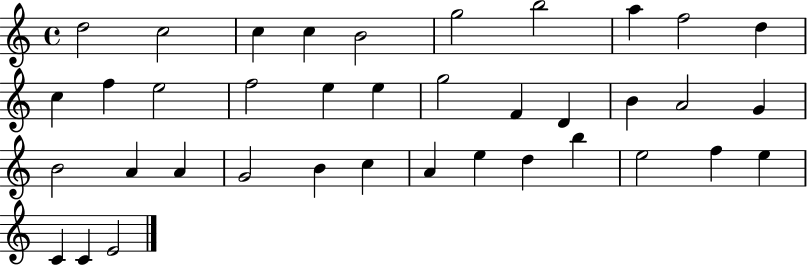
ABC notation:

X:1
T:
M:C
L:1/8
K:C
d4 c4 | c2 c2 B4 | g4 b4 | a2 f4 d2 |
c2 f2 e4 | f4 e2 e2 | g4 F2 D2 | B2 A4 G2 |
B4 A2 A2 | G4 B2 c2 | A2 e2 d2 b2 | e4 f2 e2 |
C2 C2 E4 |]